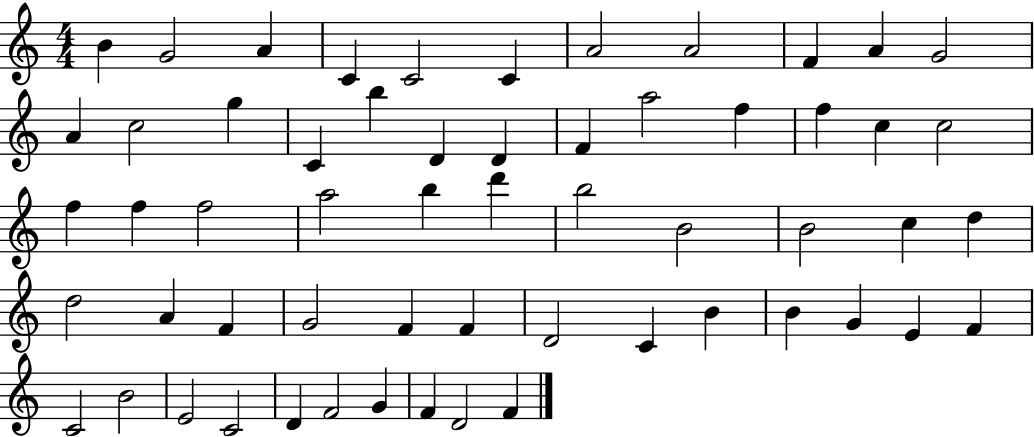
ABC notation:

X:1
T:
M:4/4
L:1/8
K:C
B2 G4 A2 | C2 C4 C2 | A4 A4 | F2 A2 G4 |
A2 c4 g2 | C2 b2 D2 D2 | F2 a4 f2 | f2 c2 c4 |
f2 f2 f4 | a4 b2 d'2 | b4 B4 | B4 c2 d2 |
d4 A2 F2 | G4 F2 F2 | D4 C2 B2 | B2 G2 E2 F2 |
C4 B4 | E4 C4 | D2 F4 G2 | F2 D4 F2 |]